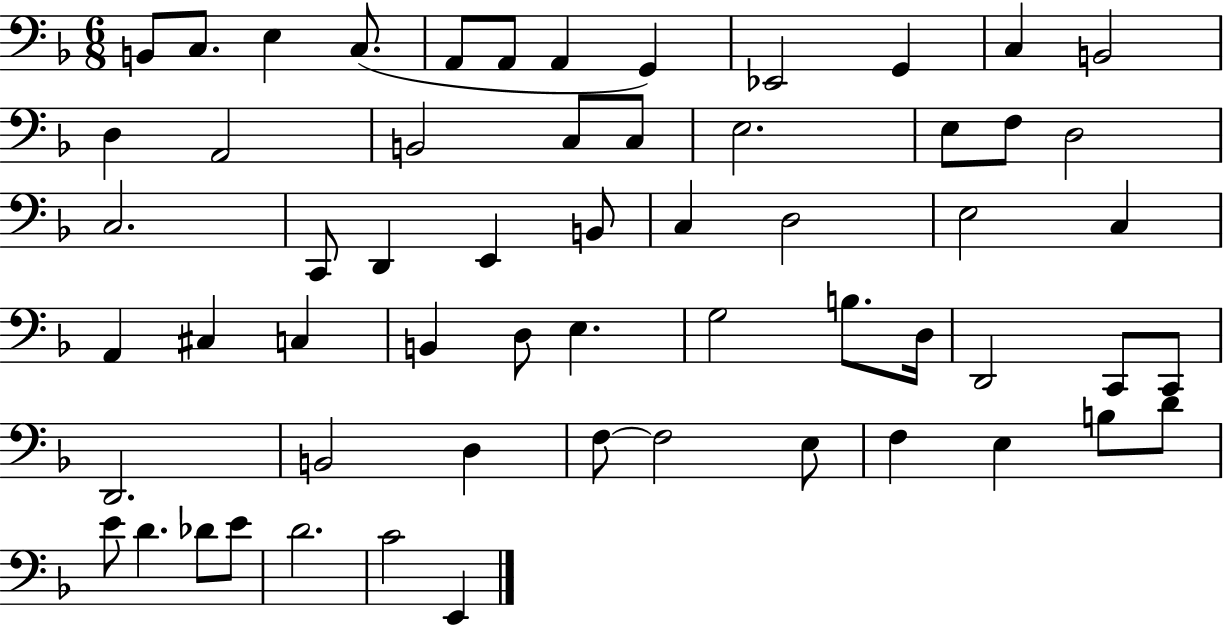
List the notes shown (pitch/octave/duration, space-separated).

B2/e C3/e. E3/q C3/e. A2/e A2/e A2/q G2/q Eb2/h G2/q C3/q B2/h D3/q A2/h B2/h C3/e C3/e E3/h. E3/e F3/e D3/h C3/h. C2/e D2/q E2/q B2/e C3/q D3/h E3/h C3/q A2/q C#3/q C3/q B2/q D3/e E3/q. G3/h B3/e. D3/s D2/h C2/e C2/e D2/h. B2/h D3/q F3/e F3/h E3/e F3/q E3/q B3/e D4/e E4/e D4/q. Db4/e E4/e D4/h. C4/h E2/q